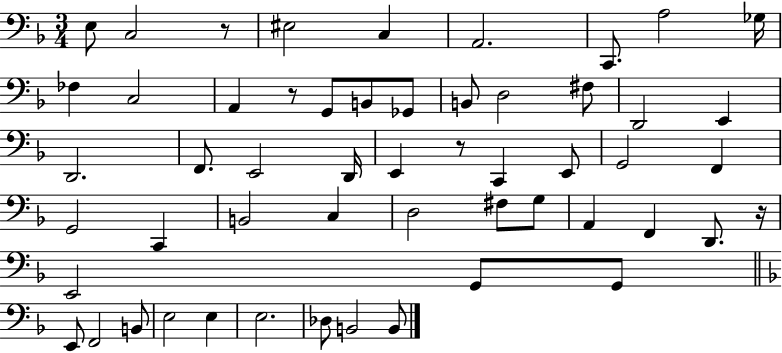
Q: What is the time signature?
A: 3/4